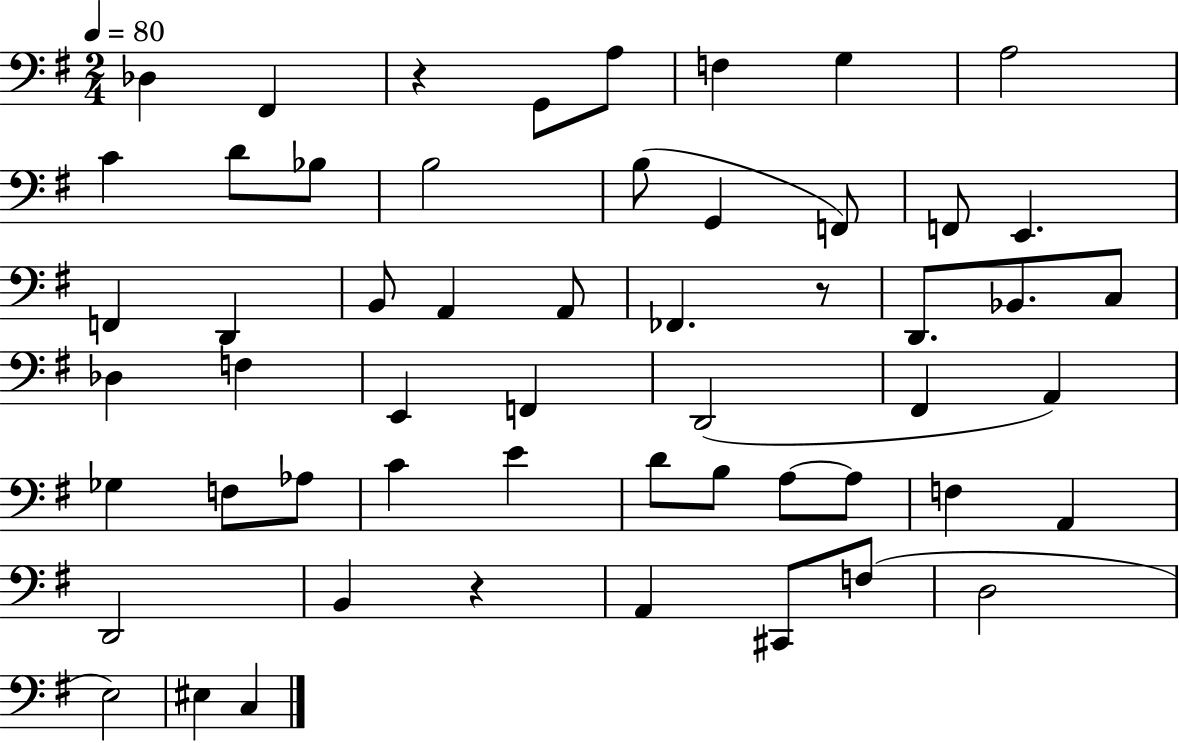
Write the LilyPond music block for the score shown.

{
  \clef bass
  \numericTimeSignature
  \time 2/4
  \key g \major
  \tempo 4 = 80
  des4 fis,4 | r4 g,8 a8 | f4 g4 | a2 | \break c'4 d'8 bes8 | b2 | b8( g,4 f,8) | f,8 e,4. | \break f,4 d,4 | b,8 a,4 a,8 | fes,4. r8 | d,8. bes,8. c8 | \break des4 f4 | e,4 f,4 | d,2( | fis,4 a,4) | \break ges4 f8 aes8 | c'4 e'4 | d'8 b8 a8~ a8 | f4 a,4 | \break d,2 | b,4 r4 | a,4 cis,8 f8( | d2 | \break e2) | eis4 c4 | \bar "|."
}